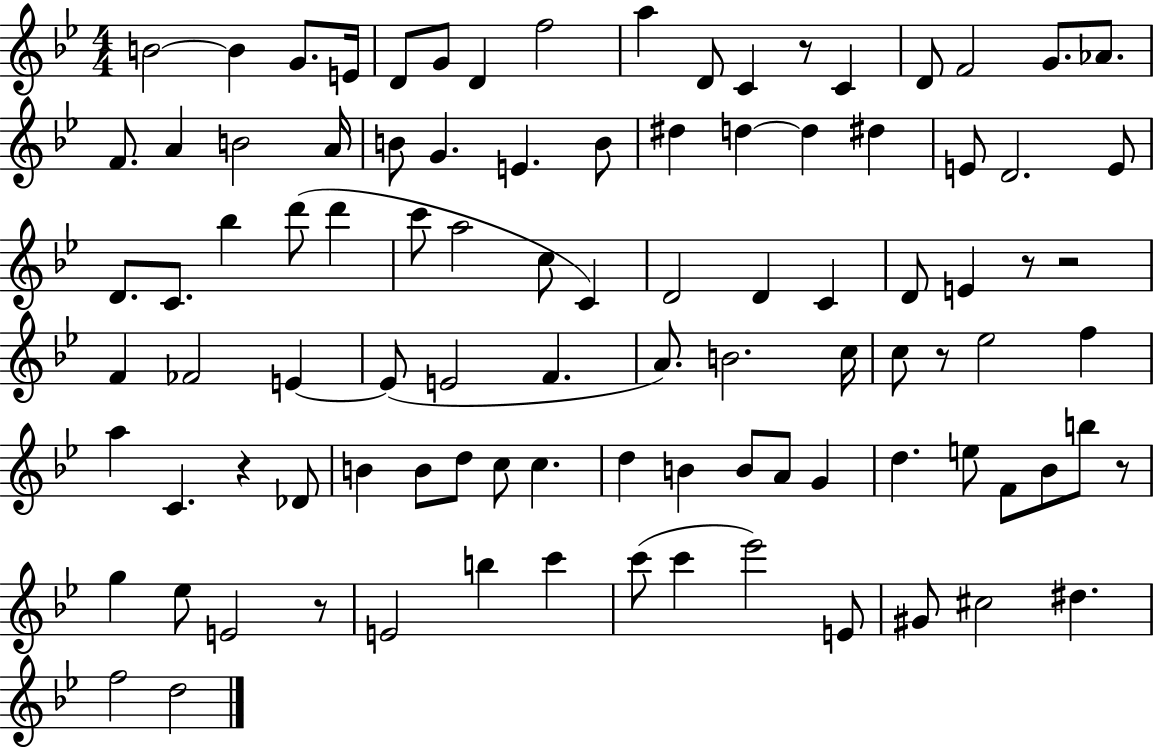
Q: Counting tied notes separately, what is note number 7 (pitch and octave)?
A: D4